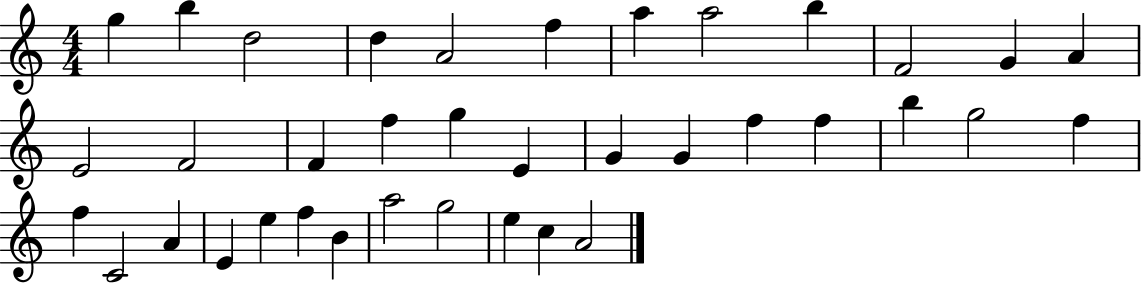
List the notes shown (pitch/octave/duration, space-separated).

G5/q B5/q D5/h D5/q A4/h F5/q A5/q A5/h B5/q F4/h G4/q A4/q E4/h F4/h F4/q F5/q G5/q E4/q G4/q G4/q F5/q F5/q B5/q G5/h F5/q F5/q C4/h A4/q E4/q E5/q F5/q B4/q A5/h G5/h E5/q C5/q A4/h